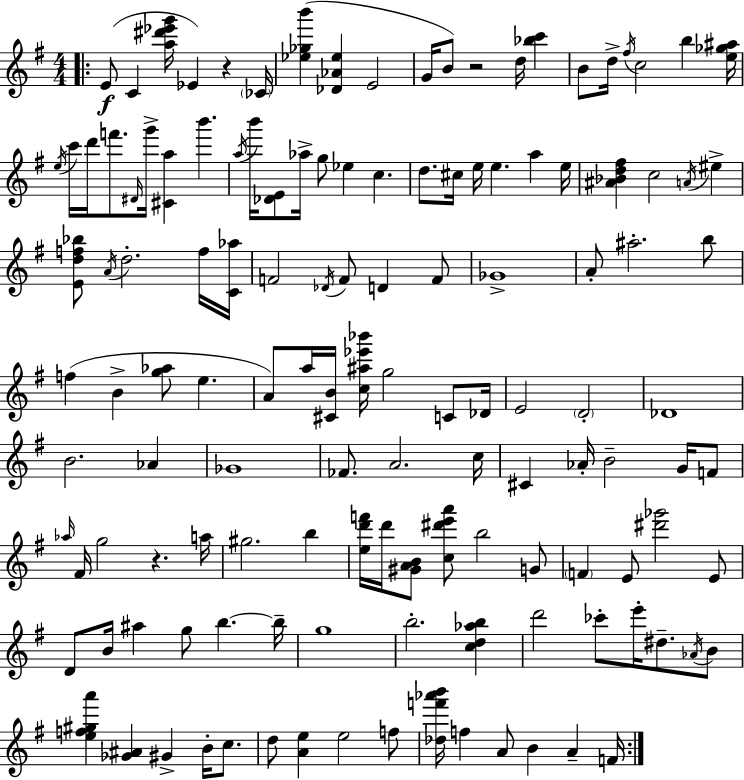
{
  \clef treble
  \numericTimeSignature
  \time 4/4
  \key g \major
  \repeat volta 2 { \bar ".|:" e'8(\f c'4 <a'' dis''' ees''' g'''>16 ees'4) r4 \parenthesize ces'16 | <ees'' ges'' b'''>4( <des' aes' ees''>4 e'2 | g'16 b'8) r2 d''16 <bes'' c'''>4 | b'8 d''16-> \acciaccatura { fis''16 } c''2 b''4 <e'' ges'' ais''>16 | \break \acciaccatura { e''16 } c'''16 d'''16 f'''8. \grace { dis'16 } g'''16-> <cis' a''>4 b'''4. | \acciaccatura { a''16 } b'''16 <des' e'>8 aes''16-> g''8 ees''4 c''4. | d''8. cis''16 e''16 e''4. a''4 e''16 | <ais' bes' d'' fis''>4 c''2 \acciaccatura { a'16 } eis''4-> | \break <e' d'' f'' bes''>8 \acciaccatura { a'16 } d''2.-. f''16 <c' aes''>16 | f'2 \acciaccatura { des'16 } f'8 d'4 f'8 | ges'1-> | a'8-. ais''2.-. b''8 | \break f''4( b'4-> <g'' aes''>8 e''4. | a'8) a''16 <cis' b'>16 <c'' ais'' ees''' bes'''>16 g''2 c'8 des'16 | e'2 \parenthesize d'2-. | des'1 | \break b'2. aes'4 | ges'1 | fes'8. a'2. c''16 | cis'4 aes'16-. b'2-- g'16 f'8 | \break \grace { aes''16 } fis'16 g''2 r4. a''16 | gis''2. b''4 | <e'' d''' f'''>16 d'''16 <gis' a' b'>8 <c'' dis''' e''' a'''>8 b''2 g'8 | \parenthesize f'4 e'8 <dis''' ges'''>2 e'8 | \break d'8 b'16 ais''4 g''8 b''4.~ b''16-- | g''1 | b''2.-. <c'' d'' aes'' b''>4 | d'''2 ces'''8-. e'''16-. dis''8.-- \acciaccatura { aes'16 } b'8 | \break <e'' f'' gis'' a'''>4 <ges' ais'>4 gis'4-> b'16-. c''8. | d''8 <a' e''>4 e''2 f''8 | <des'' f''' aes''' b'''>16 f''4 a'8 b'4 a'4-- f'16 | }
}